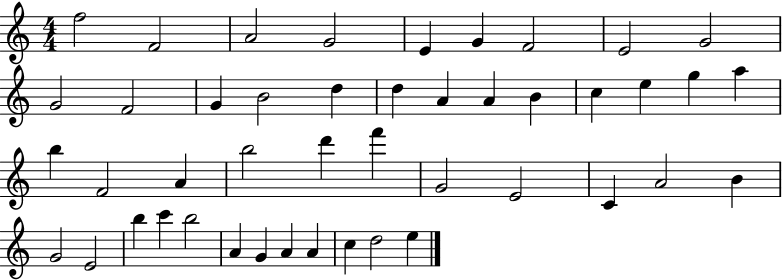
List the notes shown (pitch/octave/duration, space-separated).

F5/h F4/h A4/h G4/h E4/q G4/q F4/h E4/h G4/h G4/h F4/h G4/q B4/h D5/q D5/q A4/q A4/q B4/q C5/q E5/q G5/q A5/q B5/q F4/h A4/q B5/h D6/q F6/q G4/h E4/h C4/q A4/h B4/q G4/h E4/h B5/q C6/q B5/h A4/q G4/q A4/q A4/q C5/q D5/h E5/q